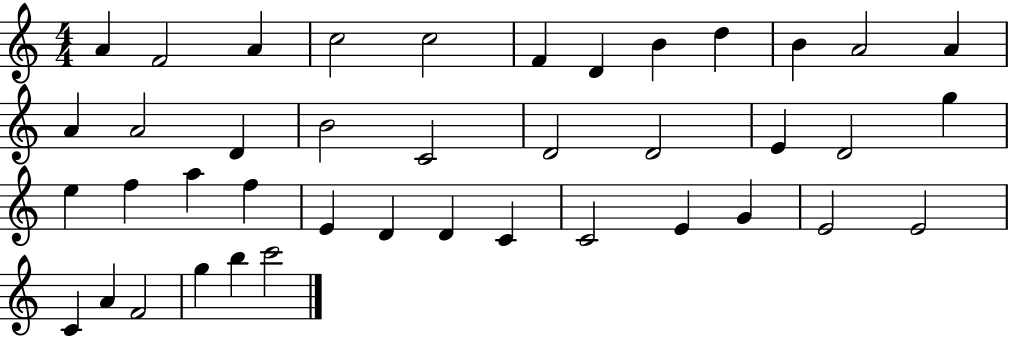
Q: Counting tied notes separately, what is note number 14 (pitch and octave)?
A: A4